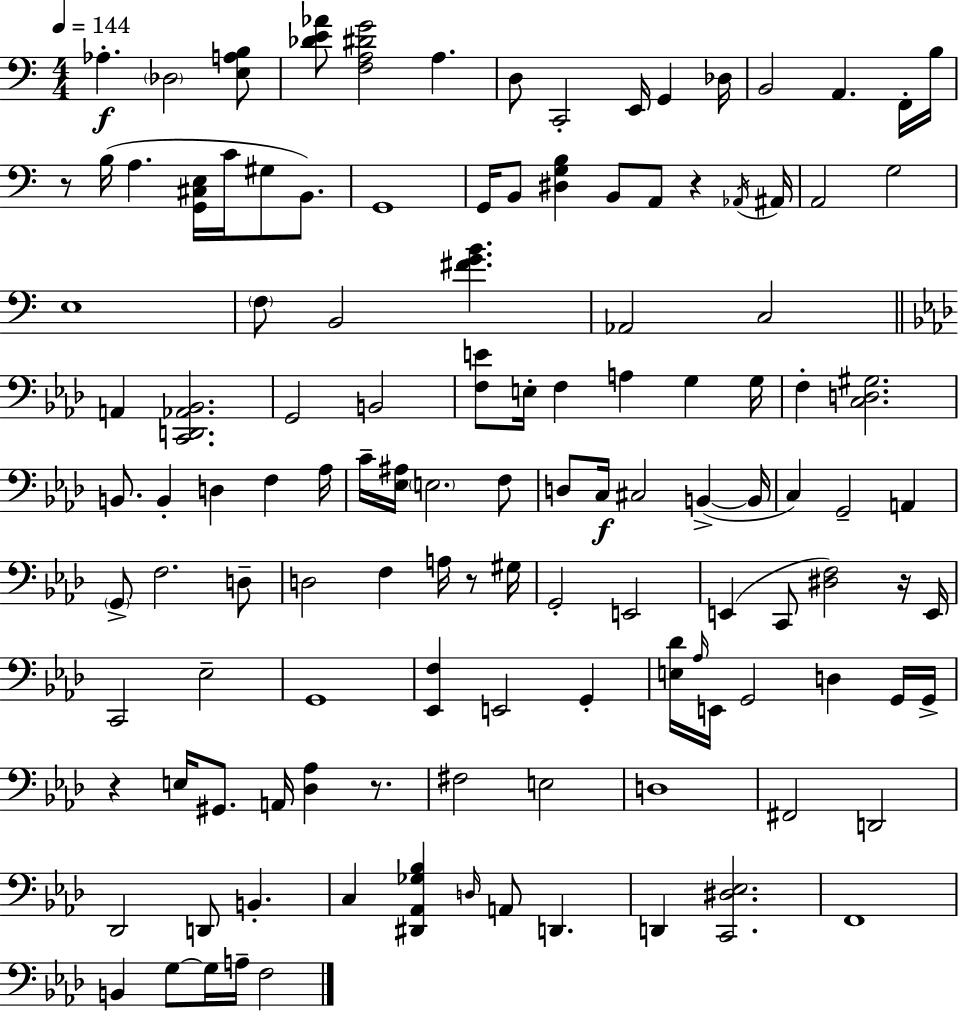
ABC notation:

X:1
T:
M:4/4
L:1/8
Q:1/4=144
K:C clef=bass
!f!._A,3 _D,4 [E,=A,B,] | [_DE_A] [F,=A,^DG]4 =A,3 | D, .C,,4 E,,/2 G,,2 _D,/2 | B,,4 A,,3 .F,,/2 B,/2 |
z (B,/2 A,3 [G,,^C,E,]/2 =C/2 ^G, B,,3/2) | G,,8 | G,,/2 B,, [^D,G,B,]2 B,, A,, z2 {/_A,,/2} ^A,,/2 | A,,4 G,4 |
E,8 | F, B,,4 [^FGB]3 | _A,,4 C,4 ||
K:Ab clef=bass
=A,,2 [C,,=D,,_A,,B,,]6 | G,,4 =B,,4 | [F,=E] .=E,/2 F,2 =A,2 G,2 G,/2 | .F,2 [C,=D,^G,]6 |
=B,,3/2 .=B,,2 =D,2 F,2 A,/2 | !tenuto!C/2 [E,^A,]/2 =E,6 F, | =D, !f!C,/2 ^C,4 (!accent!=B,,2- =B,,/2 | C,2) !tenuto!G,,4 =A,,2 |
!accent!G,, F,6 !tenuto!=D, | =D,4 F,2 =A,/2 z ^G,/2 | .G,,4 =E,,4 | (=E,,2 C,, [^D,F,]4) z/2 =E,,/2 |
C,,4 !tenuto!E,4 | G,,8 | [E,,F,]2 =E,,4 .G,,2 | [=E,D]/2 {A,/2} =E,,/2 G,,4 =D,2 G,,/2 !accent!G,,/2 |
z2 =E,/2 ^G,,3/2 =A,,/2 [D,_A,]2 z3/2 | ^F,4 =E,4 | =D,8 | ^F,,4 =D,,4 |
D,,4 =D,, .=B,,3 | C,2 [^D,,A,,_G,B,]2 {=D,/2} =A,, =D,,3 | =D,,2 [C,,^D,E,]6 | F,,8 |
=B,,2 G,- G,/2 !tenuto!=A,/2 F,4 |]